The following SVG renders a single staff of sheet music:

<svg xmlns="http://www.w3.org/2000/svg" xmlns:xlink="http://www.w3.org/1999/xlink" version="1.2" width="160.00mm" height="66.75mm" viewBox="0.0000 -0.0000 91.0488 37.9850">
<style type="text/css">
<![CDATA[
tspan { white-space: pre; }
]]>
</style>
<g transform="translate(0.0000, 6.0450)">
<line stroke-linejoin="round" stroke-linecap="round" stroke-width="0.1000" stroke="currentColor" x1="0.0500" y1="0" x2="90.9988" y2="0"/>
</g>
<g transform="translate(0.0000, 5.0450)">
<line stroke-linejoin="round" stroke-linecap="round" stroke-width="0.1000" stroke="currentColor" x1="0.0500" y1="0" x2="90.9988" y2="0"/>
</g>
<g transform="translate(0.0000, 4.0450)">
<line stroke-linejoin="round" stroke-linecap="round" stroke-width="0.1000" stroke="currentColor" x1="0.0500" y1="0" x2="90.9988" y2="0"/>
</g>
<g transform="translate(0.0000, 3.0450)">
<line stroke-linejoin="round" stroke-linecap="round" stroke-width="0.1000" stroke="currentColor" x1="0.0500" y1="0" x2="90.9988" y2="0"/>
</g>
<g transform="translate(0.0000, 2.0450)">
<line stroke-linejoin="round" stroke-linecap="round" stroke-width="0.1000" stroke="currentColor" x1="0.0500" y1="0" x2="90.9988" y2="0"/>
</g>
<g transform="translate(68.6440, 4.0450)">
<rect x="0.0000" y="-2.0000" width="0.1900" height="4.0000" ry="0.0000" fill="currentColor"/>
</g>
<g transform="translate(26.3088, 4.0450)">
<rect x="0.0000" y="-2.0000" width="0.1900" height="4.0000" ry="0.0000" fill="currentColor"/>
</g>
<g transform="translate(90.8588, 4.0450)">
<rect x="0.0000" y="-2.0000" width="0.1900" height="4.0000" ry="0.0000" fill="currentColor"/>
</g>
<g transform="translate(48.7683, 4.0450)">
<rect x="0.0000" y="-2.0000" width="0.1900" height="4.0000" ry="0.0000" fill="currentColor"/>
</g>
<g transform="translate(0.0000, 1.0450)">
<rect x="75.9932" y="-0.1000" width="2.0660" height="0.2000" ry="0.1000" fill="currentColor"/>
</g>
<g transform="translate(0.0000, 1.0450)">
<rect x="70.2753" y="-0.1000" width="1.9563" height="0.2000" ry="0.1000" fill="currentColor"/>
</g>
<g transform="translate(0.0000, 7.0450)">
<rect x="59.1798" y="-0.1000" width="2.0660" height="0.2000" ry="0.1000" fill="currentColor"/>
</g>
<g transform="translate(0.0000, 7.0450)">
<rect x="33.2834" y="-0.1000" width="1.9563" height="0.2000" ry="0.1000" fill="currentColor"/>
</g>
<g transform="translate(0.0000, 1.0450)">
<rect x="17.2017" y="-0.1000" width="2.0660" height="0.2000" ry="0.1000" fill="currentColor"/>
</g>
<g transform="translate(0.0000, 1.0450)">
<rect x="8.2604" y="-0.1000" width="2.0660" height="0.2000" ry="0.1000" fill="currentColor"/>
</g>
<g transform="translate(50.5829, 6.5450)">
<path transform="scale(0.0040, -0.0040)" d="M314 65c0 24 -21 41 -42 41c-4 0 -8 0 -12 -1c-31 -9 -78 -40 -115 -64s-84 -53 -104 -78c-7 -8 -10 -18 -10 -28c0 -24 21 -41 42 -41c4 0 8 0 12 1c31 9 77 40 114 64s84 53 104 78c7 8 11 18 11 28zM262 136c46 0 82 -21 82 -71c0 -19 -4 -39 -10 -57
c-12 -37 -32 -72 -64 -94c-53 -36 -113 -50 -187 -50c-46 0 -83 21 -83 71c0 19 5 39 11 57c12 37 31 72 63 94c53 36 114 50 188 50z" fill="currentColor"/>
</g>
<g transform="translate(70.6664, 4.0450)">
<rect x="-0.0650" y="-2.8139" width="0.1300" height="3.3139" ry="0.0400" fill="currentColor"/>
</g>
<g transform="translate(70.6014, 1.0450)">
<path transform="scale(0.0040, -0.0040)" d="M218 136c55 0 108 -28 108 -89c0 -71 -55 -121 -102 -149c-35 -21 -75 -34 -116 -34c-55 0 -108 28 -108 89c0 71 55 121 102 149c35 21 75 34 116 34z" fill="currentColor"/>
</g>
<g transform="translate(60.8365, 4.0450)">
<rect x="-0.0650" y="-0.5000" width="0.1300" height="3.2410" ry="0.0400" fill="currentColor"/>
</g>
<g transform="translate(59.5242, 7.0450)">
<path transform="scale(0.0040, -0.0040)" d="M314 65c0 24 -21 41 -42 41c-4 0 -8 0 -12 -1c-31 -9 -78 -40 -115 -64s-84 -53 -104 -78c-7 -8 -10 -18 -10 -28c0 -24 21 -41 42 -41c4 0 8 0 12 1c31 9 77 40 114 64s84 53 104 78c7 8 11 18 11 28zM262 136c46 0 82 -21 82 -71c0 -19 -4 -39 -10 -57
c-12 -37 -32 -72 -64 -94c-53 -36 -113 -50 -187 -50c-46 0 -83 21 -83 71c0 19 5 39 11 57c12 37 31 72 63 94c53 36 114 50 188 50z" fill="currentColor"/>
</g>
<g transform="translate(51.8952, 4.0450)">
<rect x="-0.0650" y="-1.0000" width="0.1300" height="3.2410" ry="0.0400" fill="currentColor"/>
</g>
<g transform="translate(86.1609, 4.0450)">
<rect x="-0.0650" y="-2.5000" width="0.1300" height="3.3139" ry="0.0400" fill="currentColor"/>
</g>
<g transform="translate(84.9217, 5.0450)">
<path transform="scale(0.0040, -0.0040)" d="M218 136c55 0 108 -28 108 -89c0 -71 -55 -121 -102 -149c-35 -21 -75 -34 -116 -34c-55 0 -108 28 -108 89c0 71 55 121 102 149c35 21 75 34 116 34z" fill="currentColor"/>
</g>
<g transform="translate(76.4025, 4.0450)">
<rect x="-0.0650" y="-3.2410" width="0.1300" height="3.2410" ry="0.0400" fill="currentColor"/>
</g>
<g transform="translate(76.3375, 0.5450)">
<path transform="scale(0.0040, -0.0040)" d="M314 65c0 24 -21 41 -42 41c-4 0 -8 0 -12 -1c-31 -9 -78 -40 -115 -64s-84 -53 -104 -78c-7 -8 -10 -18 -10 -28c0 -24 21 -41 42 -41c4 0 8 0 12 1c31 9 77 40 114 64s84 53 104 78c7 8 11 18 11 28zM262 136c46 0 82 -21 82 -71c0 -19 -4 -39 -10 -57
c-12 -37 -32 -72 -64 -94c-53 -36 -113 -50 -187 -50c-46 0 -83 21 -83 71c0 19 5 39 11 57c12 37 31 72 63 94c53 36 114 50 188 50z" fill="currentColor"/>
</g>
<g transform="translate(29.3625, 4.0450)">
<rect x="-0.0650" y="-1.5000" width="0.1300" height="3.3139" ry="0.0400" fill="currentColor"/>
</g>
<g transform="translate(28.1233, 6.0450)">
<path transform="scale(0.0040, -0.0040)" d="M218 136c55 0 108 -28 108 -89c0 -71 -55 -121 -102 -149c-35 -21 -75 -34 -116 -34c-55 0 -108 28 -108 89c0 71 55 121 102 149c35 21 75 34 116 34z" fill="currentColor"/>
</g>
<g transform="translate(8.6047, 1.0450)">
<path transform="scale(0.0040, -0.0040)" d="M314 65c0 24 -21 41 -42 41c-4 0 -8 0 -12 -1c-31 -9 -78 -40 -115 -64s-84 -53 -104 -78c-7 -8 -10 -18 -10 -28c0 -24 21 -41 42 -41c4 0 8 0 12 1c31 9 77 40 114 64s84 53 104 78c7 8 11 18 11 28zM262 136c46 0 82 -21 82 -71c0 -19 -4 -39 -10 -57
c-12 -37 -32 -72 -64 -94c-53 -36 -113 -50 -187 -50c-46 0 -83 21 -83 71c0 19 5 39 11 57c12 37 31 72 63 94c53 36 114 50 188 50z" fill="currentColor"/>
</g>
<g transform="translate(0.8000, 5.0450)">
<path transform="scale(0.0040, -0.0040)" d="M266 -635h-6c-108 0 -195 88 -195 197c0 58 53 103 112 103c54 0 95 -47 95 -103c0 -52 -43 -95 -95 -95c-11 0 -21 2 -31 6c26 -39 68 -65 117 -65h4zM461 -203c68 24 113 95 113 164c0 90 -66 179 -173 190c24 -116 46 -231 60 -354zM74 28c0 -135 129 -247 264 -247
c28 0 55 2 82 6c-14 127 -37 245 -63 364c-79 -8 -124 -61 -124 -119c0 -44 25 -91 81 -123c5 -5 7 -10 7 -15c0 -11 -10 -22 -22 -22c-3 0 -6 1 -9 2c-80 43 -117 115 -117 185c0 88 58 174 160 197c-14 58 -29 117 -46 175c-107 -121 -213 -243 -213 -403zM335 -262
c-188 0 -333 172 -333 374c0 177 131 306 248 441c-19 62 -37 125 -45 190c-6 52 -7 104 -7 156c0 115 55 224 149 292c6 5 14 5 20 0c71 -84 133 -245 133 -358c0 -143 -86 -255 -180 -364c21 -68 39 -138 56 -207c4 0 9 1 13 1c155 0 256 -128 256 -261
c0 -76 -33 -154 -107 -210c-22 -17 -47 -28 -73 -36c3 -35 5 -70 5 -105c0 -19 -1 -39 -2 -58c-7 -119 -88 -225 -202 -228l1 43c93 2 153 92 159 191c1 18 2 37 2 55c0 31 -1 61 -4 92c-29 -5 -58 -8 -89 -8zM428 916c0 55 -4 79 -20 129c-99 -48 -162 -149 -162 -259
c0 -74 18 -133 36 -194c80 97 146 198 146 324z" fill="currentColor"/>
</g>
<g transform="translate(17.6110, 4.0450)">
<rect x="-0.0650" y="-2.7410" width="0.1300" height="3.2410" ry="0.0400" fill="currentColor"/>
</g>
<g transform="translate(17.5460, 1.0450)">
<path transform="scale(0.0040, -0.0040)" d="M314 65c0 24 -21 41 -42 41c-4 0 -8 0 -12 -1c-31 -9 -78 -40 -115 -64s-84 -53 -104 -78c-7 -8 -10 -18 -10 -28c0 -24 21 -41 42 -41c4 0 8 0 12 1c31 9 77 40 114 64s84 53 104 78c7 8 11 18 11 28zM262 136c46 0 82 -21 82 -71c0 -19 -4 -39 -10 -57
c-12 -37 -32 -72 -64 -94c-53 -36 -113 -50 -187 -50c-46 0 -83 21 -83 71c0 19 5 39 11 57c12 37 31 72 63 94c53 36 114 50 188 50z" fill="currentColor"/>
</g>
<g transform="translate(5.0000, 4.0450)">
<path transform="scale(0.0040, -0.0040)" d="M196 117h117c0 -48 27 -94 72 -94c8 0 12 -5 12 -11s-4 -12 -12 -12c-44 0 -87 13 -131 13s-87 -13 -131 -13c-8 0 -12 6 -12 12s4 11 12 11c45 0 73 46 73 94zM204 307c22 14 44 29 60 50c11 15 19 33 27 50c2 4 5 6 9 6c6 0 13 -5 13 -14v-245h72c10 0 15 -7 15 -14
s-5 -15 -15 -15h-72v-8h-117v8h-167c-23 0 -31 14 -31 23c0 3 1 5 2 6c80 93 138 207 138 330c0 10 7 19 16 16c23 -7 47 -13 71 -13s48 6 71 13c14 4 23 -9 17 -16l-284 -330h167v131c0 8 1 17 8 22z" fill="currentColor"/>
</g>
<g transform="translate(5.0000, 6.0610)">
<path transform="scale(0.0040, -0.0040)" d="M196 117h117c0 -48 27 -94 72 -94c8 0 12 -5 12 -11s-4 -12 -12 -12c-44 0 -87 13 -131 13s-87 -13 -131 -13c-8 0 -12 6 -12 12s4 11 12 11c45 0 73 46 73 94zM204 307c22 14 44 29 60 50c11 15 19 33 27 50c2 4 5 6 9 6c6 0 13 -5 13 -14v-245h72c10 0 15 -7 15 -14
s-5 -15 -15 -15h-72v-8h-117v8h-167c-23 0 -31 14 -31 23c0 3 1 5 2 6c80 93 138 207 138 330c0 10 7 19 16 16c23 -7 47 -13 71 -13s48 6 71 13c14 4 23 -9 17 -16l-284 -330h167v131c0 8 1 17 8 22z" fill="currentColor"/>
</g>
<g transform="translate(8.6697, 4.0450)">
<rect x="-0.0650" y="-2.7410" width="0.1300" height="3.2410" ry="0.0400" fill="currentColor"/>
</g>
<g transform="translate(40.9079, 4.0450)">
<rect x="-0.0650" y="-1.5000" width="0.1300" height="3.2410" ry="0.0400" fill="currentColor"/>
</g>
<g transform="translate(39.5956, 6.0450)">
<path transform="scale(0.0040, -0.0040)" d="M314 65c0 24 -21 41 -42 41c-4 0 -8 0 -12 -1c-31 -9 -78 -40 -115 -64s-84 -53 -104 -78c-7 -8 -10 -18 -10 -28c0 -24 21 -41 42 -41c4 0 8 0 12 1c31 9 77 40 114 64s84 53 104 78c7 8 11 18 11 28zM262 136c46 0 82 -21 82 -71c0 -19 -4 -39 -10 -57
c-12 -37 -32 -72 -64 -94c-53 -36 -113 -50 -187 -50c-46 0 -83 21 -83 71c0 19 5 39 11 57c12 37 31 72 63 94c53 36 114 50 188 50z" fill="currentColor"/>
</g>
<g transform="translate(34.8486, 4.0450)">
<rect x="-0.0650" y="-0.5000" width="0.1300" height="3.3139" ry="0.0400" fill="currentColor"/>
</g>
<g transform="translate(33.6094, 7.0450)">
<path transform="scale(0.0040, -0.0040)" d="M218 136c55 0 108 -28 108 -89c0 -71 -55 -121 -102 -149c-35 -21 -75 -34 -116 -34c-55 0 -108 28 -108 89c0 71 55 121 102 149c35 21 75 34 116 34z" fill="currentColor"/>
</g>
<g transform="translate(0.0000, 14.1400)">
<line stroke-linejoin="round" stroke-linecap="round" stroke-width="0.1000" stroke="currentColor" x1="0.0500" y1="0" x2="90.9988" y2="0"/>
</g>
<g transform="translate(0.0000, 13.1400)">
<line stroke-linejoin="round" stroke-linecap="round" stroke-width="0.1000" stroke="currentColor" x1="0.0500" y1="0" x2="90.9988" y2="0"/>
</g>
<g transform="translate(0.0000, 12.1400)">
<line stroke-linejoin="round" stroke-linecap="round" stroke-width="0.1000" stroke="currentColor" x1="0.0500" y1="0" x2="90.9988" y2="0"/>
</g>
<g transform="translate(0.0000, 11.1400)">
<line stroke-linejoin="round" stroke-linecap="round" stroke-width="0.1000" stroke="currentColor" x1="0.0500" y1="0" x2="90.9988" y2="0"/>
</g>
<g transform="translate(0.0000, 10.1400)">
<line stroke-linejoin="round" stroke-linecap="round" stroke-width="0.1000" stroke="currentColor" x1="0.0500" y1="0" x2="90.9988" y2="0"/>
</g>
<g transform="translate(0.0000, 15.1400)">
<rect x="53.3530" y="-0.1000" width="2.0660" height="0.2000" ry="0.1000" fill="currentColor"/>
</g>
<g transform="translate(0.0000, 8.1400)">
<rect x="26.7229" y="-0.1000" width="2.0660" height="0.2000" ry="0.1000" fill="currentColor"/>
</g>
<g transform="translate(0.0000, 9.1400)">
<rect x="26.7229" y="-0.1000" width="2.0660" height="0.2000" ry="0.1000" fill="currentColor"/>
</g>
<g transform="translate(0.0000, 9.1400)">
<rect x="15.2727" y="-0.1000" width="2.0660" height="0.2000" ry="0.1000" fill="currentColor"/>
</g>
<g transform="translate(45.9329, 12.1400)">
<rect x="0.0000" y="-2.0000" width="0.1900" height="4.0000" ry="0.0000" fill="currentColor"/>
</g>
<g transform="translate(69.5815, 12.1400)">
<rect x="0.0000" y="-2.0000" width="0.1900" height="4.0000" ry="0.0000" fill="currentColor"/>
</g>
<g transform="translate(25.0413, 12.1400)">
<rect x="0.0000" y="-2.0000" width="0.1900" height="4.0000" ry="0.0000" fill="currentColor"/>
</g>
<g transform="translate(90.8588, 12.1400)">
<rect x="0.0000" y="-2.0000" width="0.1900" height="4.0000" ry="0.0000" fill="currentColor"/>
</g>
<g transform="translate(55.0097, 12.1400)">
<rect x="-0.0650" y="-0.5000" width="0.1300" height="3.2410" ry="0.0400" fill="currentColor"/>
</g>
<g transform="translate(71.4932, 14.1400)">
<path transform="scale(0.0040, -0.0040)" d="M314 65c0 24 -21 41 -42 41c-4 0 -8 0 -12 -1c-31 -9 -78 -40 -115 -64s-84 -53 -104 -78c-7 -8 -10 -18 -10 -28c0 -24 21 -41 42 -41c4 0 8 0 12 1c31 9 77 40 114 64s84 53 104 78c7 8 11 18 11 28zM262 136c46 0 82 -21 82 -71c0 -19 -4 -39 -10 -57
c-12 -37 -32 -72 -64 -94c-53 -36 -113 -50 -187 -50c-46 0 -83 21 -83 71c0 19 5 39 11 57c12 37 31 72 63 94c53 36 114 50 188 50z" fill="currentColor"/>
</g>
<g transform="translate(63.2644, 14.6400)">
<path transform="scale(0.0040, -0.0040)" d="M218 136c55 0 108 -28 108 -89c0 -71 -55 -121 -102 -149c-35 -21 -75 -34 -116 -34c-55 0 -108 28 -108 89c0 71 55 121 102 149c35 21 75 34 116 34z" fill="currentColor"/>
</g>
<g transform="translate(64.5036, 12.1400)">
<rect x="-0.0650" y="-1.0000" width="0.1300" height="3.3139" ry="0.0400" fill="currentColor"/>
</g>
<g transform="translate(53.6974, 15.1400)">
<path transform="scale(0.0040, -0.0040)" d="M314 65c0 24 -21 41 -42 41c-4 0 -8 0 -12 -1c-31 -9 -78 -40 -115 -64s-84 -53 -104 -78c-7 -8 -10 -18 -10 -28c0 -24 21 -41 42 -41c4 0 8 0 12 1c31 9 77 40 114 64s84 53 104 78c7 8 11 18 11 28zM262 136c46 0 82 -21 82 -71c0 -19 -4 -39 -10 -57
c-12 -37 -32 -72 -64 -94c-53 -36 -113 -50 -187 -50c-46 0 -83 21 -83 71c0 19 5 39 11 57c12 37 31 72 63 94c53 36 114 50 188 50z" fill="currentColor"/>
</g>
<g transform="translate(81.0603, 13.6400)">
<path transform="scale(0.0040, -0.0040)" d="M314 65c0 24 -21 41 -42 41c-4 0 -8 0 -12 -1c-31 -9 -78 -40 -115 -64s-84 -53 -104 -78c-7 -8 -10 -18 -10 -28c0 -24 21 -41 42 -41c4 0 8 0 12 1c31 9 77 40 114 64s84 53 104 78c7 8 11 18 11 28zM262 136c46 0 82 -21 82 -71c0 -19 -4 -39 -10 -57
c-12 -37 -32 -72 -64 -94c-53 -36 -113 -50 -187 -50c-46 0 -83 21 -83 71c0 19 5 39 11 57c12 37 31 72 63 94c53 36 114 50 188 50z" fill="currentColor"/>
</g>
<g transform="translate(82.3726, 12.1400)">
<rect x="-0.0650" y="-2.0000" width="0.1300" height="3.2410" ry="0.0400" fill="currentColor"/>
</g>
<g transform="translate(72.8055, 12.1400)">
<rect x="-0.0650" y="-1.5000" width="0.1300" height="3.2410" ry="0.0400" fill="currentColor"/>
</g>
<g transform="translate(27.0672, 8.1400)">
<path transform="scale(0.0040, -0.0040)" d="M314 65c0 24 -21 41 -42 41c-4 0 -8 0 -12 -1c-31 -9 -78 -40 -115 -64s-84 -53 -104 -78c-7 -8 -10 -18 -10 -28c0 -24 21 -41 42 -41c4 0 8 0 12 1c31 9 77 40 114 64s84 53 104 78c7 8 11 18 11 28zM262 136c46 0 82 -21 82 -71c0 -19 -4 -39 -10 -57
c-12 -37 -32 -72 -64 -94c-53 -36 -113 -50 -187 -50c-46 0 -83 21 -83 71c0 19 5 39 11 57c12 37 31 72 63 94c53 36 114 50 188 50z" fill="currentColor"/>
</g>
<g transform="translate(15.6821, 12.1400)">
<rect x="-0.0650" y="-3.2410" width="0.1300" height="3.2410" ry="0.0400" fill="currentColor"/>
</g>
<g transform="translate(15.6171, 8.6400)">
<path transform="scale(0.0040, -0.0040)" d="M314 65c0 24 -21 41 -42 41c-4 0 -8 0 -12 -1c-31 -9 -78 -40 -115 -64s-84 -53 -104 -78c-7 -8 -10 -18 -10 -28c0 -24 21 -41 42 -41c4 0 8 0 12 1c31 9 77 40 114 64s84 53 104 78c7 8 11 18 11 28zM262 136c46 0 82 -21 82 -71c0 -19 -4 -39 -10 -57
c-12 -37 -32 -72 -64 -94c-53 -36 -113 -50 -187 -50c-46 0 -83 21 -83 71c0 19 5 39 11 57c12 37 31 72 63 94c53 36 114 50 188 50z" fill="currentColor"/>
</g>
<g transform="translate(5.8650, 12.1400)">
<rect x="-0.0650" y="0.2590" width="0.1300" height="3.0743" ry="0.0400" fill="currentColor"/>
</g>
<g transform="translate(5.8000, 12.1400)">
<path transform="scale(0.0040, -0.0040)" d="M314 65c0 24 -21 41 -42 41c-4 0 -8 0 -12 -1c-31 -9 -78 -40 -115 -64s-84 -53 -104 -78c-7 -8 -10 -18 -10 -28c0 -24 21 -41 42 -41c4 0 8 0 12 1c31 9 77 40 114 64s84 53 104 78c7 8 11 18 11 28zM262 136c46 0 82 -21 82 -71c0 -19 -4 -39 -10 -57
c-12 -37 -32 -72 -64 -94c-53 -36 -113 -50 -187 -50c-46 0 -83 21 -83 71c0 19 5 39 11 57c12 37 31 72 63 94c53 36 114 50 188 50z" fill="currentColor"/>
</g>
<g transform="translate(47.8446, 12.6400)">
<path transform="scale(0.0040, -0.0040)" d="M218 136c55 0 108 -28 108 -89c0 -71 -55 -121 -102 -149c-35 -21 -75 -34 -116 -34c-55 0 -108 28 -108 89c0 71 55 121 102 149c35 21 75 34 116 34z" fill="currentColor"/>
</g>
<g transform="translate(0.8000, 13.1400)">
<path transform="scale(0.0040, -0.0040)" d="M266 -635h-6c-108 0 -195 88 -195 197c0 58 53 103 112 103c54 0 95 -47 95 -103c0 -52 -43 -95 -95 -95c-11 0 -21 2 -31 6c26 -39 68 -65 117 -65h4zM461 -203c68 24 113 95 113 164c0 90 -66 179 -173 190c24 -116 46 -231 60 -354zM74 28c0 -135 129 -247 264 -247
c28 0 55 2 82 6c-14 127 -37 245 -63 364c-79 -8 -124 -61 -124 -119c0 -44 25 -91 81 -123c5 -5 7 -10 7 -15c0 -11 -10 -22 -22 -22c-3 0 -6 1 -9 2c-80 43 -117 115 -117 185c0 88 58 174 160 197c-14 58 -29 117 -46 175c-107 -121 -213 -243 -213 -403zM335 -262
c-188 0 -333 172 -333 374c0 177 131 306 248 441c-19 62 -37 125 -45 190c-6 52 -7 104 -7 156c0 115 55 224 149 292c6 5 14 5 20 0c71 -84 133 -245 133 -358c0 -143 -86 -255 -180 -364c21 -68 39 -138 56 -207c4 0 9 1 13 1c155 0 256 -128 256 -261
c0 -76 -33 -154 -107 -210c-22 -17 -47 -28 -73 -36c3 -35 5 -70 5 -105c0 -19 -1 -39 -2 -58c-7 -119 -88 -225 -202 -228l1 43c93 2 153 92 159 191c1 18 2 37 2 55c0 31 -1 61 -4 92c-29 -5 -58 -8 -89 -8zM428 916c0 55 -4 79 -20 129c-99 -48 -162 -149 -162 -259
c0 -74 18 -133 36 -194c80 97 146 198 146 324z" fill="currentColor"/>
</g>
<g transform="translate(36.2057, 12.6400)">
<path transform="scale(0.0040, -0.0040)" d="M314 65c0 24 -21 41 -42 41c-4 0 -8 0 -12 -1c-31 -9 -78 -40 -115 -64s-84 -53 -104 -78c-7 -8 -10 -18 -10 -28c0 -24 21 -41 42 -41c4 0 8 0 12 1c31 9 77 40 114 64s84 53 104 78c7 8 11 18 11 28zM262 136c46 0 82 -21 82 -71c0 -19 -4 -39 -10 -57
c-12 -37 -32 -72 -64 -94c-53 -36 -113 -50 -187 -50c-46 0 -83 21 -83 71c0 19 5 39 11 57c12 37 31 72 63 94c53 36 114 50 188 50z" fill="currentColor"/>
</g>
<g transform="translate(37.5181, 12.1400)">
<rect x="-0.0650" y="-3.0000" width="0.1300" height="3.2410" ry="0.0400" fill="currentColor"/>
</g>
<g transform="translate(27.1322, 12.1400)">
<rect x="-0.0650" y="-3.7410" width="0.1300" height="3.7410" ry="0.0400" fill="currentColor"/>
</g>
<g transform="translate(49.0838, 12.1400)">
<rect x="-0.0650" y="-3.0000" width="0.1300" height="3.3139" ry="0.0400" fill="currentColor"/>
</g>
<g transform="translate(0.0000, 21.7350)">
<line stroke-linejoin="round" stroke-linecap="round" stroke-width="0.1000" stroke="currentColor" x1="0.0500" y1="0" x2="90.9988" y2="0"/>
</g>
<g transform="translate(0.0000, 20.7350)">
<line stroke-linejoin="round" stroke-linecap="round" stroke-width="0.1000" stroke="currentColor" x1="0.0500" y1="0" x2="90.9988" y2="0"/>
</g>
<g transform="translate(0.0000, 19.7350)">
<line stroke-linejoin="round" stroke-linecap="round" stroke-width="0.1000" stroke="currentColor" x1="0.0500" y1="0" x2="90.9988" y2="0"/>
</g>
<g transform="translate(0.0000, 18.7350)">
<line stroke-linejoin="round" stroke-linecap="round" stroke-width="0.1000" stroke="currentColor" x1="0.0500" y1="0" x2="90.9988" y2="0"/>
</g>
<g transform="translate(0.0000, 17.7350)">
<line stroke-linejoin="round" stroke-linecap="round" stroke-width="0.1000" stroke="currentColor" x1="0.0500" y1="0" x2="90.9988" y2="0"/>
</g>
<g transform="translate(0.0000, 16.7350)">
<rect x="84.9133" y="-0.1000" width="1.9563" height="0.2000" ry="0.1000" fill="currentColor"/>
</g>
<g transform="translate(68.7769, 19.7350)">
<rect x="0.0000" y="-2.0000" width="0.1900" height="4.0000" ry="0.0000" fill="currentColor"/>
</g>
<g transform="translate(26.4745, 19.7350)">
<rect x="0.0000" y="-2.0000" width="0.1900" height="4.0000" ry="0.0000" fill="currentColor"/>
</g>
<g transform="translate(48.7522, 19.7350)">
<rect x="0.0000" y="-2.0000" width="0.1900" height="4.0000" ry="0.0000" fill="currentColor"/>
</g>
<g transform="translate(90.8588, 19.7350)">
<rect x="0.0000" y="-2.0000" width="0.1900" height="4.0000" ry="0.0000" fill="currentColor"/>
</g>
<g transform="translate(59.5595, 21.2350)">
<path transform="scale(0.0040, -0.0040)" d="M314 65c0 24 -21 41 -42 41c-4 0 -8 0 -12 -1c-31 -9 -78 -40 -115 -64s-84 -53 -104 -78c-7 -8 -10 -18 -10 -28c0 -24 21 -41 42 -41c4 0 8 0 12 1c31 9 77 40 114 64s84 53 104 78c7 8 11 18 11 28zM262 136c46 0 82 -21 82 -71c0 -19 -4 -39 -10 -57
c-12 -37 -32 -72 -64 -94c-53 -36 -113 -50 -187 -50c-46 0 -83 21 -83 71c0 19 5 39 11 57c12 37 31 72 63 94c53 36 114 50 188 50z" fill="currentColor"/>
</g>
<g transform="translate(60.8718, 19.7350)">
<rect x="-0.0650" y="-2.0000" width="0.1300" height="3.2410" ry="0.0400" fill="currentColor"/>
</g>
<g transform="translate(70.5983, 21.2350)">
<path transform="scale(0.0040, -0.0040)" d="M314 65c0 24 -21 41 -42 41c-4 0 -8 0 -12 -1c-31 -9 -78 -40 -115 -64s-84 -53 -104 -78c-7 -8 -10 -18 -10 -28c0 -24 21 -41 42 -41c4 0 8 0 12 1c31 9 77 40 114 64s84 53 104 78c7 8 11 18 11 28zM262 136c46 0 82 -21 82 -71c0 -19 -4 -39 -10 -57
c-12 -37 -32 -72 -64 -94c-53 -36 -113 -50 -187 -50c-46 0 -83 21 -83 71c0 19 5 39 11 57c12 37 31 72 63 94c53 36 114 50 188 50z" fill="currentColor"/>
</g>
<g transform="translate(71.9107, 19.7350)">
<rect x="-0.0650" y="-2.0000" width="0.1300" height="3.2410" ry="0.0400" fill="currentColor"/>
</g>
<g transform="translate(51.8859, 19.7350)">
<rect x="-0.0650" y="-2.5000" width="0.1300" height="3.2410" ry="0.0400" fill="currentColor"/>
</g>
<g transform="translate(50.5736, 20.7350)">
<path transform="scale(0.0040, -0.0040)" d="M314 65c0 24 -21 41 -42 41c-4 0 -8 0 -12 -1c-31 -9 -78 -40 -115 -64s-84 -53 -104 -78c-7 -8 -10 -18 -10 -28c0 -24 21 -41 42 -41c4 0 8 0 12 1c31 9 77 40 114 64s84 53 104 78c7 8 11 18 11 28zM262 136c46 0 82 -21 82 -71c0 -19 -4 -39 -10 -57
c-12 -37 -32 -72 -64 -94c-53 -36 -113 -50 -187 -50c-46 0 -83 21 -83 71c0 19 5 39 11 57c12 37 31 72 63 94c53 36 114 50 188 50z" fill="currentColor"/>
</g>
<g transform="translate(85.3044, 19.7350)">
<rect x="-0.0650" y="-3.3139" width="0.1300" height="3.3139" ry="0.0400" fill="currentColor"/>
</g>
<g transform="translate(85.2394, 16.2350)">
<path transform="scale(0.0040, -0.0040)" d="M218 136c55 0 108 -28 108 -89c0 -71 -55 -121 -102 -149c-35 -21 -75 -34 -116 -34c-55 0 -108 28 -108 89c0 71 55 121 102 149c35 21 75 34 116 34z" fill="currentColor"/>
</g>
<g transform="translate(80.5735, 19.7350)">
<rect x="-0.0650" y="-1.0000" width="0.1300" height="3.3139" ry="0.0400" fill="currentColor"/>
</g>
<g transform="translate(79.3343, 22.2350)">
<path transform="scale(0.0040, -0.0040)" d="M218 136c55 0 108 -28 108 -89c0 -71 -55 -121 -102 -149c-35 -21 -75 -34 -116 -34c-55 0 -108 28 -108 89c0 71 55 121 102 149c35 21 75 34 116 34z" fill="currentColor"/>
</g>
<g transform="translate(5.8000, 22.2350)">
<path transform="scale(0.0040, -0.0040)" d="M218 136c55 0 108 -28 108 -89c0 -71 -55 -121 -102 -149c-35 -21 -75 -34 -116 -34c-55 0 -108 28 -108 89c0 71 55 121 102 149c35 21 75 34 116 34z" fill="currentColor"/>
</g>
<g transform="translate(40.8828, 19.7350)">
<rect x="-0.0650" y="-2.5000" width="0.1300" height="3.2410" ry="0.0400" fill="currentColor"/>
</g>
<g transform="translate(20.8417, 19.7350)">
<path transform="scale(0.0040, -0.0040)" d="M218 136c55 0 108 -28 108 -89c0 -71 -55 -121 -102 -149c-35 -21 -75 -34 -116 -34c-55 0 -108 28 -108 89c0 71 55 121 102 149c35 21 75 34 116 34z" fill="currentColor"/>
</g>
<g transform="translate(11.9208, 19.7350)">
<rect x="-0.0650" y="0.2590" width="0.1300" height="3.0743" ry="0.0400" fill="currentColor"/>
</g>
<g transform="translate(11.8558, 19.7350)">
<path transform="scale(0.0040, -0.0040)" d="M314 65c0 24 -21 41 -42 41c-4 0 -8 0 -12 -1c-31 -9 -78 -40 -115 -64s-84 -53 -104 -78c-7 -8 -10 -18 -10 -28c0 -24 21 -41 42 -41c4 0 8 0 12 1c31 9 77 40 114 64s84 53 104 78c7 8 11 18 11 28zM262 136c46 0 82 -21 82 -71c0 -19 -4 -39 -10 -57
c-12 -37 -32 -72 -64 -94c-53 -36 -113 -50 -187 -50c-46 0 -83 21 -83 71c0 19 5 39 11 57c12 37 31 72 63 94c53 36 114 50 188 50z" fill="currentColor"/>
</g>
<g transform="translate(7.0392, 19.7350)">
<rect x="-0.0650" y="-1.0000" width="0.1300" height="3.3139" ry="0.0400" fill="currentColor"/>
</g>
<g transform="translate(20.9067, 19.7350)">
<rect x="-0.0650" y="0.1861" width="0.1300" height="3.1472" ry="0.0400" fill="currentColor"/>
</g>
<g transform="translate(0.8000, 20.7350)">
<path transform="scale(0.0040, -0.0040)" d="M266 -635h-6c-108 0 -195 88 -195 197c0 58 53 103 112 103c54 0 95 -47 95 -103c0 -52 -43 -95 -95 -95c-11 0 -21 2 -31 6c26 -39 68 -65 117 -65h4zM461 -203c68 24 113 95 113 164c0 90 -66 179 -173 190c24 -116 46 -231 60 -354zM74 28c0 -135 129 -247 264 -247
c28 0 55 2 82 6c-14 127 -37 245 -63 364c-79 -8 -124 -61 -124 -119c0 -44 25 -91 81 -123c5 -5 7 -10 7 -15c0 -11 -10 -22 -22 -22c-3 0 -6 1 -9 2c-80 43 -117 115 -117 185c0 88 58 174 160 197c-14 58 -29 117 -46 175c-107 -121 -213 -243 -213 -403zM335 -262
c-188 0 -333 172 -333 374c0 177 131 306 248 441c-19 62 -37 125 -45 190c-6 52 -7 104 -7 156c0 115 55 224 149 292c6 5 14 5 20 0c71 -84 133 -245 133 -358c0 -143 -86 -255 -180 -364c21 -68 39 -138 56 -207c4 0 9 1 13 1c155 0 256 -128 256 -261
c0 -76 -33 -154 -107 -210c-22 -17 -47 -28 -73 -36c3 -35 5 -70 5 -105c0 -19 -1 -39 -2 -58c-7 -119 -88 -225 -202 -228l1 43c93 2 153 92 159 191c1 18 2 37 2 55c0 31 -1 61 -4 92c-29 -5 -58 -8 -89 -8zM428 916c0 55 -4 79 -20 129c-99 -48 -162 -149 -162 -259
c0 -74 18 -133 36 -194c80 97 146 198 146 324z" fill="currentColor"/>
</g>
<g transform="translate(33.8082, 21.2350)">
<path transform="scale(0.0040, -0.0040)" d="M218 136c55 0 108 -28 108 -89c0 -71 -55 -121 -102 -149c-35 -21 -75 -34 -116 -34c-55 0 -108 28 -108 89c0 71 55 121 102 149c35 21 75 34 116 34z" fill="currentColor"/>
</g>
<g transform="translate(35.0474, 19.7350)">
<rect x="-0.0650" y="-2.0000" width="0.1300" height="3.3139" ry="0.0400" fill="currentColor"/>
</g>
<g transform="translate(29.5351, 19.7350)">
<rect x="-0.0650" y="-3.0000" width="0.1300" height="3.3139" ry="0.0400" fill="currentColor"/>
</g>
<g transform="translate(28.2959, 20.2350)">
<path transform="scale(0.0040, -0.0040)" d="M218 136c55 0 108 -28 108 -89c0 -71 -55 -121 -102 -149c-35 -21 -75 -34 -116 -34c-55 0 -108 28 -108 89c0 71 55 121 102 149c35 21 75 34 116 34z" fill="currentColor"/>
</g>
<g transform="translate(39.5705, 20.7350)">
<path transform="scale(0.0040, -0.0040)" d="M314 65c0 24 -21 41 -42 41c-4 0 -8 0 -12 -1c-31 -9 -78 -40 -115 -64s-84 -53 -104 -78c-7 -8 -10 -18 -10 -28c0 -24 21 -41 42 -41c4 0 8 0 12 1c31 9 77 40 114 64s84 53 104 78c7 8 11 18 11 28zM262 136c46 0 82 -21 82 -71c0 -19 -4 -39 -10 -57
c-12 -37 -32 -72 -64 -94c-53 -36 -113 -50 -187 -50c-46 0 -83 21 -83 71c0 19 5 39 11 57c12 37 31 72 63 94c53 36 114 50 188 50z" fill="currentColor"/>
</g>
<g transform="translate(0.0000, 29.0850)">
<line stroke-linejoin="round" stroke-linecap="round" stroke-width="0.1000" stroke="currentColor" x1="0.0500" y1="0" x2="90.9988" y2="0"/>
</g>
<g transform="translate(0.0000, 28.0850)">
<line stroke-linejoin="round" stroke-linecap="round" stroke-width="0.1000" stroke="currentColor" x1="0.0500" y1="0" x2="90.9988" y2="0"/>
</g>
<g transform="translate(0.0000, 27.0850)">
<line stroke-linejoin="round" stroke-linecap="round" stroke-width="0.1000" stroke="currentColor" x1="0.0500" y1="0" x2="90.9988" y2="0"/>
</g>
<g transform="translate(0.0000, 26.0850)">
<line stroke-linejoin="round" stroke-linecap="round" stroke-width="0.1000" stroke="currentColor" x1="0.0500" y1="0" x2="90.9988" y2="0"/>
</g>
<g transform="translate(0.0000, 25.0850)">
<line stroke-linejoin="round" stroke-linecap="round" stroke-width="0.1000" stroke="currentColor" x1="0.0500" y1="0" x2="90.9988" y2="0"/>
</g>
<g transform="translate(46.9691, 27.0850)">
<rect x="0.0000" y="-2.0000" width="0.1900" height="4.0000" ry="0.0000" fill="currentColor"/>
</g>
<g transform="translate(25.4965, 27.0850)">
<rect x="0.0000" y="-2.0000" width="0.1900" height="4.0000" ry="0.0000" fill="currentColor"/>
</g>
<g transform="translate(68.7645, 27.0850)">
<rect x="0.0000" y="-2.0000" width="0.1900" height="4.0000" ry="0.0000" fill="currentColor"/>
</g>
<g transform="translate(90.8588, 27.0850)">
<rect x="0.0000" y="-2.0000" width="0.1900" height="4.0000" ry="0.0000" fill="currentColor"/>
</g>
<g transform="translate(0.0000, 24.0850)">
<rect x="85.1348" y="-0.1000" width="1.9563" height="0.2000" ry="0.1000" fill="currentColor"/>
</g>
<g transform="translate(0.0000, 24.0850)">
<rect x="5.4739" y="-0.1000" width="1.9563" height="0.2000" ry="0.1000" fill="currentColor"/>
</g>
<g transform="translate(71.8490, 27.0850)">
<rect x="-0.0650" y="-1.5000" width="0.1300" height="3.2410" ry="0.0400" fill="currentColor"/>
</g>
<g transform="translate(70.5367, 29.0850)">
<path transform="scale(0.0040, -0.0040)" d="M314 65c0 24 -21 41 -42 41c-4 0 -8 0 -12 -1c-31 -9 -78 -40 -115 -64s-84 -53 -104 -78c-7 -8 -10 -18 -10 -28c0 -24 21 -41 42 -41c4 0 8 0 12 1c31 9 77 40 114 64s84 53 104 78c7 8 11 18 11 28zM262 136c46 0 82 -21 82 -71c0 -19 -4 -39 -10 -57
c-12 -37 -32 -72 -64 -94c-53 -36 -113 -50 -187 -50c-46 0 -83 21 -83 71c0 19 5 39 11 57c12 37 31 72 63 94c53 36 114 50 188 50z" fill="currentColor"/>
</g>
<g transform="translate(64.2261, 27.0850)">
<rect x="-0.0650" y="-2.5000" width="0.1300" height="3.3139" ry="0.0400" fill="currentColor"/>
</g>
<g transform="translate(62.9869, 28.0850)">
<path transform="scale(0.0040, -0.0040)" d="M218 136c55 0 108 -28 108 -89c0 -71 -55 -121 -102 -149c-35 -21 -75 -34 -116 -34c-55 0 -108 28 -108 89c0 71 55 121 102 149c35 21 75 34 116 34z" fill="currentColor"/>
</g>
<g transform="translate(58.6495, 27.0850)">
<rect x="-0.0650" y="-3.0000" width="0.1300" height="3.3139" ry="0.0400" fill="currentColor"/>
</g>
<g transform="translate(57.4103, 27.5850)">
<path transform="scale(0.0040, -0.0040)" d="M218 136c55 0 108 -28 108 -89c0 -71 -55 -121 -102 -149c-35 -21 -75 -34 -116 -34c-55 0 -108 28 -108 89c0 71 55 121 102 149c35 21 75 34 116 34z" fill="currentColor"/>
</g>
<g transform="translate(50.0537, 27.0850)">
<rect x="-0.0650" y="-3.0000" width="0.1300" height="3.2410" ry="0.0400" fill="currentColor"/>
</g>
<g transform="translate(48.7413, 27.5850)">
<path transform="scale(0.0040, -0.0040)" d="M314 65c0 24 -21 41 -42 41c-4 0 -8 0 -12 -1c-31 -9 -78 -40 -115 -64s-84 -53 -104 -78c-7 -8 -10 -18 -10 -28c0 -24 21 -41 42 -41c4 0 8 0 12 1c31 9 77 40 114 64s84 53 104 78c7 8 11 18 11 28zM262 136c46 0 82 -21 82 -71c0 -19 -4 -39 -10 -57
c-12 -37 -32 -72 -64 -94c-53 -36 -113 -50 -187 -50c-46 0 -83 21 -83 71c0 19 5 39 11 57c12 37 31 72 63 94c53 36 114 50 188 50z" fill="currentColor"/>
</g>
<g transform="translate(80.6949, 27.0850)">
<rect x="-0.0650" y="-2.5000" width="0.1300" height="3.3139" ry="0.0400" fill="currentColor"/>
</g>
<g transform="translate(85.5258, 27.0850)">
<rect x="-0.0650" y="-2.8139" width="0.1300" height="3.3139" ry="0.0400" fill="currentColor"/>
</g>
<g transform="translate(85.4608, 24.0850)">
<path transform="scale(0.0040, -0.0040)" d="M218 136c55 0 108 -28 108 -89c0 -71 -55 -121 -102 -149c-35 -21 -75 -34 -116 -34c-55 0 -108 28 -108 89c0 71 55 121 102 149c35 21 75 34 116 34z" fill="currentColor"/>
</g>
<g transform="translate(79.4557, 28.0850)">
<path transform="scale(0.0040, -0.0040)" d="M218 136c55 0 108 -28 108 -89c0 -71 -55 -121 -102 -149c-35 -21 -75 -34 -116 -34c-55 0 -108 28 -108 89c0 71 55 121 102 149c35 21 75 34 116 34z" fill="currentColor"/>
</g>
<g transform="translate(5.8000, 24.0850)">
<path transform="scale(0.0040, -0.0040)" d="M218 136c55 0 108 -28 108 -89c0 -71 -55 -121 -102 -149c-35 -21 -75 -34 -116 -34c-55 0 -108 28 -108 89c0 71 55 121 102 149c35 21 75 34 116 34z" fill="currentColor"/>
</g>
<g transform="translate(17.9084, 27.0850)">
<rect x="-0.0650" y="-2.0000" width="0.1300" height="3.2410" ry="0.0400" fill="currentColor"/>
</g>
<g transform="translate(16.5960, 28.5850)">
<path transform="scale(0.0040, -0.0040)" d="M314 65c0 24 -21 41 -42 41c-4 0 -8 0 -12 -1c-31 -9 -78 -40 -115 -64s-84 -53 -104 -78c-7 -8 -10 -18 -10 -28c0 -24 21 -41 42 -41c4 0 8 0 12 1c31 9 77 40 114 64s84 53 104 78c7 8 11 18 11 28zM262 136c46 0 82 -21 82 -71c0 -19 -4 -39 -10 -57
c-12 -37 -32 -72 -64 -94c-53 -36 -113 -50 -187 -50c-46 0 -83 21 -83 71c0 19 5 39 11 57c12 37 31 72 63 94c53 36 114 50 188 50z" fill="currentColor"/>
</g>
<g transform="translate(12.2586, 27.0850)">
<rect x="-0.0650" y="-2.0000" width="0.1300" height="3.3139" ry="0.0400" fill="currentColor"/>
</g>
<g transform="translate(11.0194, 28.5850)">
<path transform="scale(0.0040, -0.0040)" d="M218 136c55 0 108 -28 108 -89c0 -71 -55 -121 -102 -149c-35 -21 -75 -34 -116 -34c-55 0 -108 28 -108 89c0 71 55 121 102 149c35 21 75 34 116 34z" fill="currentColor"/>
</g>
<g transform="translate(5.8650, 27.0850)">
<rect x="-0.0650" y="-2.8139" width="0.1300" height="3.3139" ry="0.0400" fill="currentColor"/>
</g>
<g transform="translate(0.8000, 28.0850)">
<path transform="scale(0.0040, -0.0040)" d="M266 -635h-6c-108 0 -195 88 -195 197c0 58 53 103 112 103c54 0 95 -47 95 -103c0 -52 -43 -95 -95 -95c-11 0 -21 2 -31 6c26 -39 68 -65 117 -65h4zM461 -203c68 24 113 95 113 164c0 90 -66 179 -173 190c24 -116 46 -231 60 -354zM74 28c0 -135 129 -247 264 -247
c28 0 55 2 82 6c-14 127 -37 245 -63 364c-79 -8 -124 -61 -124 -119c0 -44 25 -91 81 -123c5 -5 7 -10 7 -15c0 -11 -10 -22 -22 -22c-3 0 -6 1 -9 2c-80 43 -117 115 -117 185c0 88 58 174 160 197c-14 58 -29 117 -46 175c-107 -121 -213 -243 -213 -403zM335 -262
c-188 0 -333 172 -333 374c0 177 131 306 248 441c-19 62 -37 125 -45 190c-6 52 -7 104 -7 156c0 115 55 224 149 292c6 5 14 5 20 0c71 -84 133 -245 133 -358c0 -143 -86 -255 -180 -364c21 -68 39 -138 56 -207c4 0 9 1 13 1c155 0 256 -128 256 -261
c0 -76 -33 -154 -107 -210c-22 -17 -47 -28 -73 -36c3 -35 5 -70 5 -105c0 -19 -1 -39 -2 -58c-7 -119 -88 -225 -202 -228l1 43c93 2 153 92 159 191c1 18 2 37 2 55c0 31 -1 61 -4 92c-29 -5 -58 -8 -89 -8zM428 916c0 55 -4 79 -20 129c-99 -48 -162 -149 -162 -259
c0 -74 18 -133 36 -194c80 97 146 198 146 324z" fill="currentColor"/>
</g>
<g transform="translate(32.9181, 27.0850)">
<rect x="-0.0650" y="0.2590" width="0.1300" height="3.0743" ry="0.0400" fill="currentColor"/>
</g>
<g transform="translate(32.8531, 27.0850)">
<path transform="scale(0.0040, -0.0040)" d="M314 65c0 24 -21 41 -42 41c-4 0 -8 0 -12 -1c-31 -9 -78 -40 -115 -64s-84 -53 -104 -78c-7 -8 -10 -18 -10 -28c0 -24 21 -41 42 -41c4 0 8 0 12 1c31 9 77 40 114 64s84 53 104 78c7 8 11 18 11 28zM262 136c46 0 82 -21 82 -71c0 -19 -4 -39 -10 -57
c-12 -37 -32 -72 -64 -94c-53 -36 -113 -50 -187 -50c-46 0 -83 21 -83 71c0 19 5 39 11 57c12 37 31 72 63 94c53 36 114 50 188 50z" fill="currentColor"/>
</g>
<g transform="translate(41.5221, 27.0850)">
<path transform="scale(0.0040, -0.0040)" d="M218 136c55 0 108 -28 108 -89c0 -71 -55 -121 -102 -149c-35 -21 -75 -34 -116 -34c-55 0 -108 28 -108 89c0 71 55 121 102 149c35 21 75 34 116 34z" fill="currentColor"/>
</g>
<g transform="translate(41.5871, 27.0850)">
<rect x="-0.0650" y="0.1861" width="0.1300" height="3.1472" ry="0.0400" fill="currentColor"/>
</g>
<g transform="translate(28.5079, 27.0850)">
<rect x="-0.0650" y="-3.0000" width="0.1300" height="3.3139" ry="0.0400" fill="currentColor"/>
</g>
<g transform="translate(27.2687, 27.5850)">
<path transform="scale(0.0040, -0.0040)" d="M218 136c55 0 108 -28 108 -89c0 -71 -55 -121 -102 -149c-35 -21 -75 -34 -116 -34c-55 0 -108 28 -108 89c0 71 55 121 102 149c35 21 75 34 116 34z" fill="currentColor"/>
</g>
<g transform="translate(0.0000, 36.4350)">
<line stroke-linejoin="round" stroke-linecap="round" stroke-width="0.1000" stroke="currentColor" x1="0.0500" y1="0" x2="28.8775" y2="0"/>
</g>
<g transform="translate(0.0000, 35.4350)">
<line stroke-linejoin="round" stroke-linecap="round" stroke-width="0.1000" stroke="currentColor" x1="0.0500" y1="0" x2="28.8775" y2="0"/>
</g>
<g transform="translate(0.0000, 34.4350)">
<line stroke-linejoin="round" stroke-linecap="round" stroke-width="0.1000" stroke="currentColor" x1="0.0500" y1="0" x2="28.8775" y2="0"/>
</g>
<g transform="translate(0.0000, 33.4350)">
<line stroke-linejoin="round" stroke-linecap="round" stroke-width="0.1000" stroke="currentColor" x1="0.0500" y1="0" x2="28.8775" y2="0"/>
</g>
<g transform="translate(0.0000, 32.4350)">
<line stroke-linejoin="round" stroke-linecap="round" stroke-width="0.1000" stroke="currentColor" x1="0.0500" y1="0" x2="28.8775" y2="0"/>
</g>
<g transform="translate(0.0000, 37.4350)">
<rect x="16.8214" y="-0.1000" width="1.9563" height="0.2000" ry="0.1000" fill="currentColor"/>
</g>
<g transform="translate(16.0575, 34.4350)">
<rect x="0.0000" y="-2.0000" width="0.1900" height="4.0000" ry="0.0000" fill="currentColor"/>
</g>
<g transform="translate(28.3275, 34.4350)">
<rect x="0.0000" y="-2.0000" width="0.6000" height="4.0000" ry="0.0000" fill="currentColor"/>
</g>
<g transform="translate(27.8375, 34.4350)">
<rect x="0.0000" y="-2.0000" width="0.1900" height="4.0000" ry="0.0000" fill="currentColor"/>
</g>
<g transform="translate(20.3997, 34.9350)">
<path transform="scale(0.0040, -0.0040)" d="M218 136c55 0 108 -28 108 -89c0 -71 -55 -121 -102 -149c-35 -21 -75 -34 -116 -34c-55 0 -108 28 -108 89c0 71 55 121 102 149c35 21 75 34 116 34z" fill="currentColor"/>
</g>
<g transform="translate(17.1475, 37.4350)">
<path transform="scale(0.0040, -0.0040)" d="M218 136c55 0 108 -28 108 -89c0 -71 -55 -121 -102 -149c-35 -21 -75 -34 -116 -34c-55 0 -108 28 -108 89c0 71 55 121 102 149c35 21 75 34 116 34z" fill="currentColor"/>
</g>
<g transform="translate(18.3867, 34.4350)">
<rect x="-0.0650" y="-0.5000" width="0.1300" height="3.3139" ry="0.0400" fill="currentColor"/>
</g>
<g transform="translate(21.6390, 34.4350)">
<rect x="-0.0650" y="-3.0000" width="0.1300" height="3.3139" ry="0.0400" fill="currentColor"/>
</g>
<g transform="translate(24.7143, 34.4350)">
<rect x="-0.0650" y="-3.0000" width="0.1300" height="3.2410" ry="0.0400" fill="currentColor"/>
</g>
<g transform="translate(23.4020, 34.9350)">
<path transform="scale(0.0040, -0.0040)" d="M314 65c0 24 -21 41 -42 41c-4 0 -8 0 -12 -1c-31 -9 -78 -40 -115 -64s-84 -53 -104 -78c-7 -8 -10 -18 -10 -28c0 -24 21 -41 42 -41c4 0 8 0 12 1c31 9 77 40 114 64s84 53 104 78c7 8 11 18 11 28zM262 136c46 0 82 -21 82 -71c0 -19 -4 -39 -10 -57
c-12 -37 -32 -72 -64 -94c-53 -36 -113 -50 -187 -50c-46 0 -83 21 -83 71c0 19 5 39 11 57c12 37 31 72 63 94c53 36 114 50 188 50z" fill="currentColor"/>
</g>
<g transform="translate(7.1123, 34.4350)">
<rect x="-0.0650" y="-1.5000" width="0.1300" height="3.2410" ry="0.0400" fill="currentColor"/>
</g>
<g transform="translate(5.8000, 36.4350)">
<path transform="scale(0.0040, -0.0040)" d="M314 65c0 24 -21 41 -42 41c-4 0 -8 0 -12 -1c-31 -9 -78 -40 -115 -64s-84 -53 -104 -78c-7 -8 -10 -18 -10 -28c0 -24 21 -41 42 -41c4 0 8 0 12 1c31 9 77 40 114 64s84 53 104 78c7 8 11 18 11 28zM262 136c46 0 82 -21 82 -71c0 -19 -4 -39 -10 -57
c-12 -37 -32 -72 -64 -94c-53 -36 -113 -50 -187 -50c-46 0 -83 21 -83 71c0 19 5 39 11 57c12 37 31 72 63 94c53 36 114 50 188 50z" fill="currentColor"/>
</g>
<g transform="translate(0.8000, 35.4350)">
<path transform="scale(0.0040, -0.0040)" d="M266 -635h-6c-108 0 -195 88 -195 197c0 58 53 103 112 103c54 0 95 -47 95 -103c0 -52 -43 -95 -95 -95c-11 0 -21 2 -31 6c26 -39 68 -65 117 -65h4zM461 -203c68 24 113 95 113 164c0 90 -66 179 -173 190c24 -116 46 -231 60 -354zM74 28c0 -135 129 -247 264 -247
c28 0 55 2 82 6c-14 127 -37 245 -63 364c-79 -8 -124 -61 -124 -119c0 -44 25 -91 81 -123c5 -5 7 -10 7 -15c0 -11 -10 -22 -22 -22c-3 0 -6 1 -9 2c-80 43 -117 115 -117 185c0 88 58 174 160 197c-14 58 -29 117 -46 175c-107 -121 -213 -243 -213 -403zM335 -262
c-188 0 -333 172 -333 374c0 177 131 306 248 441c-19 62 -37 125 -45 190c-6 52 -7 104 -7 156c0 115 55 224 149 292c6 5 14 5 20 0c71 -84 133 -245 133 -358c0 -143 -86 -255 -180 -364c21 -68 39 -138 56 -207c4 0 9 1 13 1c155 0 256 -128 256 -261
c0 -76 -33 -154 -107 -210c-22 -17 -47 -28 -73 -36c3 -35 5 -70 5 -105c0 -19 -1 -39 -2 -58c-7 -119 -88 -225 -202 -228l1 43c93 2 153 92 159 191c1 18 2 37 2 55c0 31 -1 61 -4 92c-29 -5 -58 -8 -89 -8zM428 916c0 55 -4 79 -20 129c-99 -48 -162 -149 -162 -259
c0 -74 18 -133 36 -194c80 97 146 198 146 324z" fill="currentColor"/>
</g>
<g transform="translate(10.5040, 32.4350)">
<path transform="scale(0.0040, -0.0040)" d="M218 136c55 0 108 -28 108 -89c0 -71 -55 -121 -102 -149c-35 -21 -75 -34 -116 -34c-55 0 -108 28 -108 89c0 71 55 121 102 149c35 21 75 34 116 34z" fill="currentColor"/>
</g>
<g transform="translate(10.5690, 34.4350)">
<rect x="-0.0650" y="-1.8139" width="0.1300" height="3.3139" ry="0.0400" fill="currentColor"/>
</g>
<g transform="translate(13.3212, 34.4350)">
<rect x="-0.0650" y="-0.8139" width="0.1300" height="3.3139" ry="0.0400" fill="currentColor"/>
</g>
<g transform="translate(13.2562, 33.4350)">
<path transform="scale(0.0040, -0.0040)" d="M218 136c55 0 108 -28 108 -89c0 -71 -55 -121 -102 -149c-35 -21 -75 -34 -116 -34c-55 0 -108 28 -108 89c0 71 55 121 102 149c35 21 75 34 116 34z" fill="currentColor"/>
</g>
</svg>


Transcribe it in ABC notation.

X:1
T:
M:4/4
L:1/8
K:C
a4 a4 | E2 C2 E4 | D4 C4 | a2 b4 G2 |
B4 b4 | c'4 A4 | A2 C4 D2 | E4 F4 |
D2 B4 B2 | A2 F2 G4 | G4 F4 | F4 D2 b2 |
a2 F2 F4 | A2 B4 B2 | A4 A2 G2 | E4 G2 a2 |
E4 f2 d2 | C2 A2 A4 |]